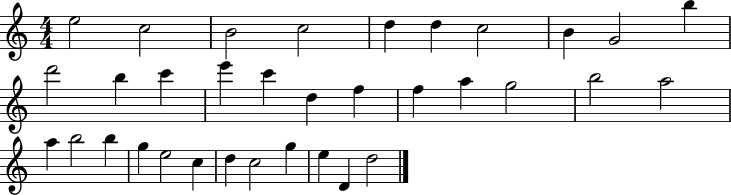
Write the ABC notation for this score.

X:1
T:
M:4/4
L:1/8
K:C
e4 c4 | B4 c4 | d2 d2 c4 | B2 G4 b2 |
d'4 b2 c'2 | e'2 c'2 d2 f2 | f2 a2 g4 | b4 a4 |
a2 b4 b2 | g2 e4 c2 | d2 c4 g2 | e2 D2 d4 |]